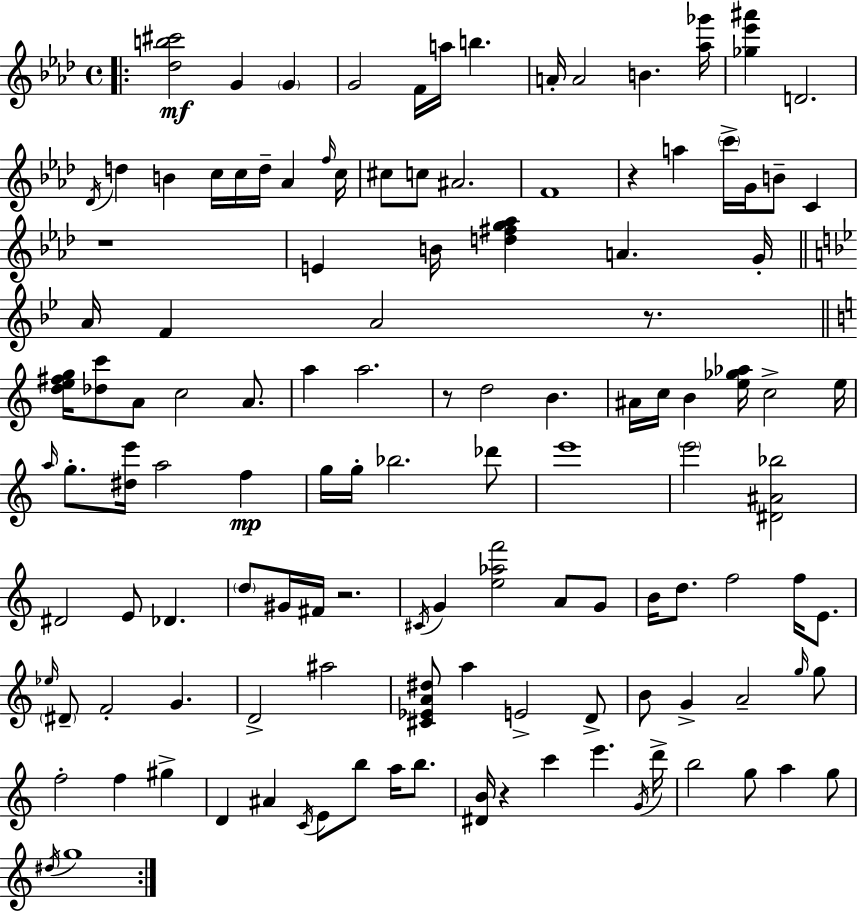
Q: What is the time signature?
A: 4/4